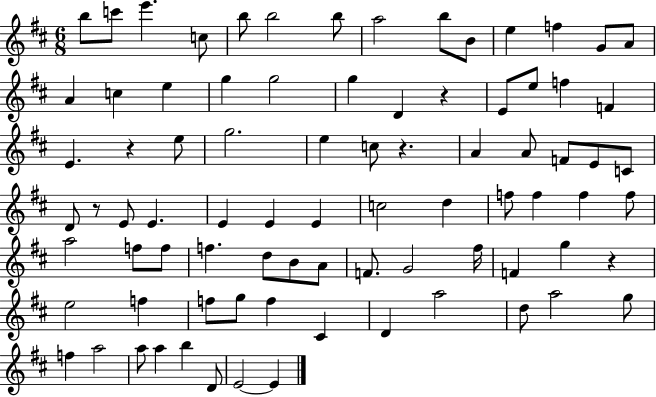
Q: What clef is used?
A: treble